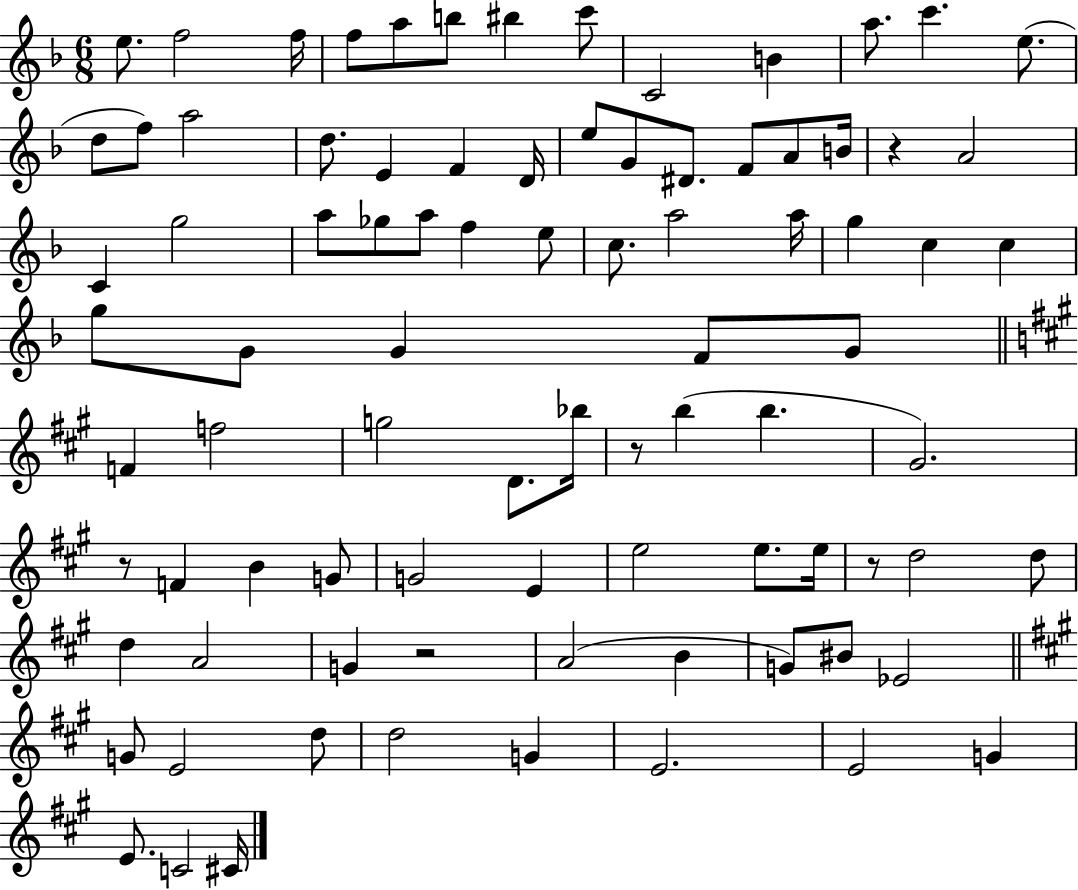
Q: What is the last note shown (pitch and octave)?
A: C#4